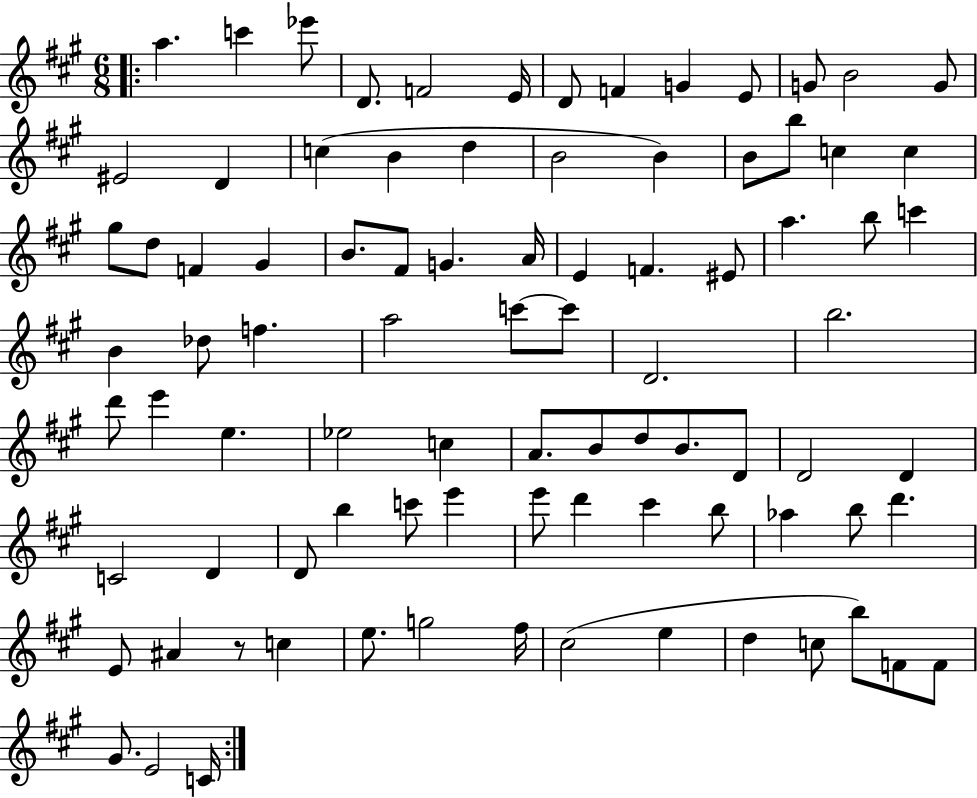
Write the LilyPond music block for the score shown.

{
  \clef treble
  \numericTimeSignature
  \time 6/8
  \key a \major
  \repeat volta 2 { \bar ".|:" a''4. c'''4 ees'''8 | d'8. f'2 e'16 | d'8 f'4 g'4 e'8 | g'8 b'2 g'8 | \break eis'2 d'4 | c''4( b'4 d''4 | b'2 b'4) | b'8 b''8 c''4 c''4 | \break gis''8 d''8 f'4 gis'4 | b'8. fis'8 g'4. a'16 | e'4 f'4. eis'8 | a''4. b''8 c'''4 | \break b'4 des''8 f''4. | a''2 c'''8~ c'''8 | d'2. | b''2. | \break d'''8 e'''4 e''4. | ees''2 c''4 | a'8. b'8 d''8 b'8. d'8 | d'2 d'4 | \break c'2 d'4 | d'8 b''4 c'''8 e'''4 | e'''8 d'''4 cis'''4 b''8 | aes''4 b''8 d'''4. | \break e'8 ais'4 r8 c''4 | e''8. g''2 fis''16 | cis''2( e''4 | d''4 c''8 b''8) f'8 f'8 | \break gis'8. e'2 c'16 | }
}